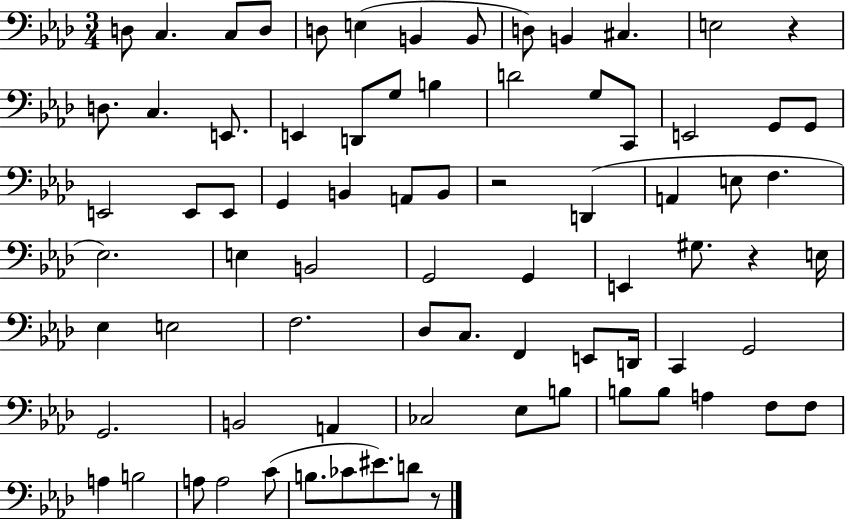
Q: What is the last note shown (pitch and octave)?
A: D4